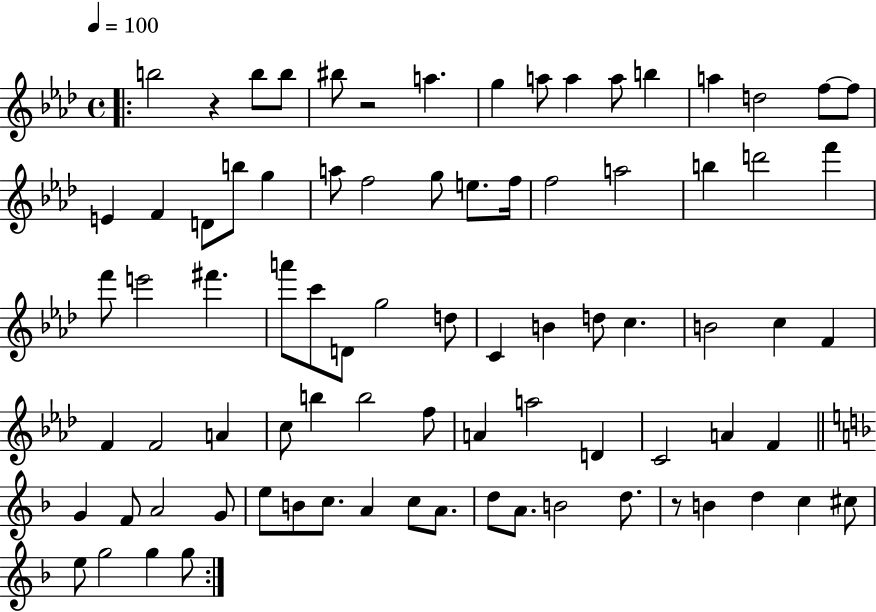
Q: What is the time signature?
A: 4/4